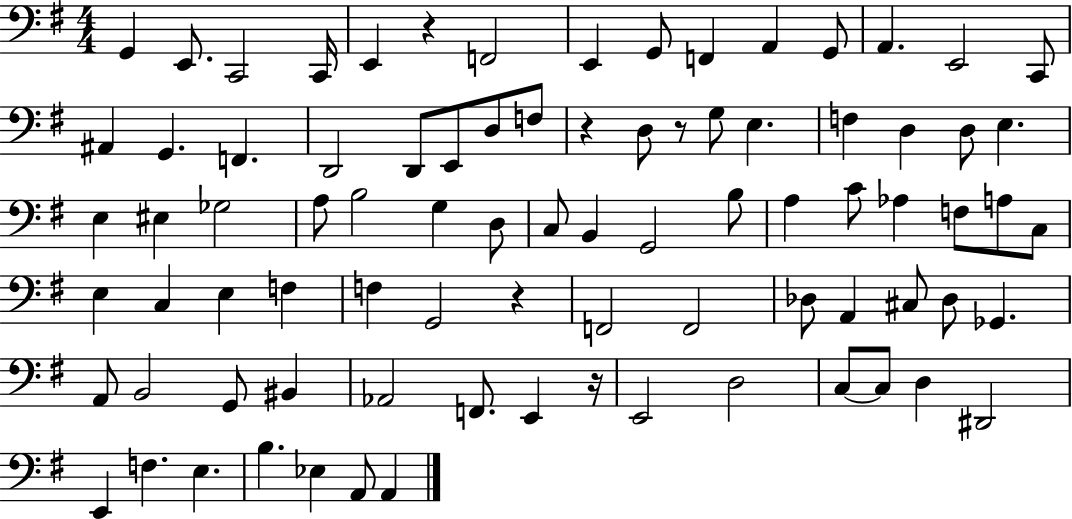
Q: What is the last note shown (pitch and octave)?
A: A2